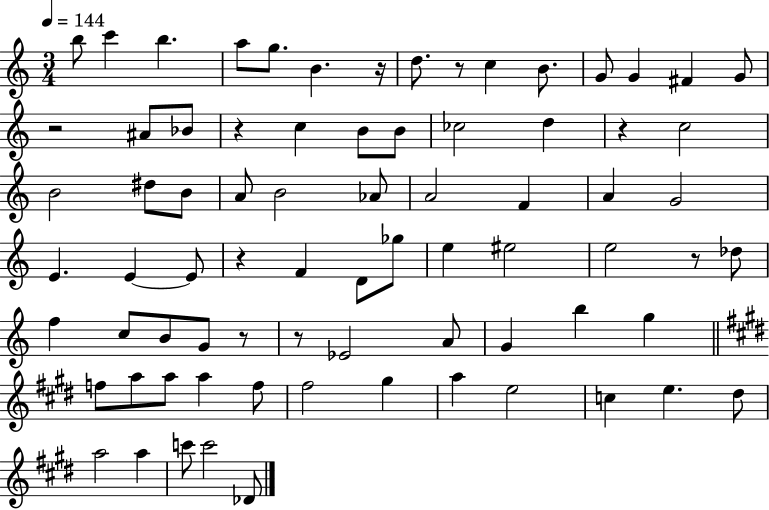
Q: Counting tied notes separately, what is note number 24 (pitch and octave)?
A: B4